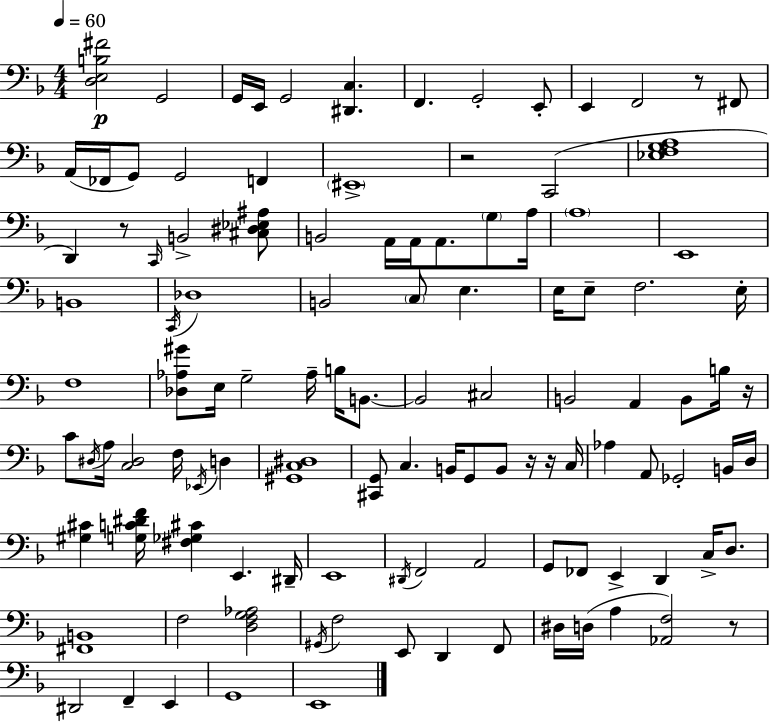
{
  \clef bass
  \numericTimeSignature
  \time 4/4
  \key f \major
  \tempo 4 = 60
  <d e b fis'>2\p g,2 | g,16 e,16 g,2 <dis, c>4. | f,4. g,2-. e,8-. | e,4 f,2 r8 fis,8 | \break a,16( fes,16 g,8) g,2 f,4 | \parenthesize eis,1-> | r2 c,2( | <ees f g a>1 | \break d,4) r8 \grace { c,16 } b,2-> <cis dis ees ais>8 | b,2 a,16 a,16 a,8. \parenthesize g8 a16 | \parenthesize a1 | e,1 | \break b,1 | \acciaccatura { c,16 } des1 | b,2 \parenthesize c8 e4. | e16 e8-- f2. e16-. | \break f1 | <des aes gis'>8 e16 g2-- aes16-- b16 b,8.~ | b,2 cis2 | b,2 a,4 b,8 b16 r16 | \break c'8 \acciaccatura { dis16 } a16 <c dis>2 f16 \acciaccatura { ees,16 } d4 | <gis, c dis>1 | <cis, g,>8 c4. b,16 g,8 b,8 r16 r16 c16 | aes4 a,8 ges,2-. b,16 d16 | \break <gis cis'>4 <g c' dis' f'>16 <fis ges cis'>4 e,4. dis,16-- | e,1 | \acciaccatura { dis,16 } f,2 a,2 | g,8 fes,8 e,4-> d,4 c16-> d8. | \break <fis, b,>1 | f2 <d f g aes>2 | \acciaccatura { gis,16 } f2 e,8 d,4 f,8 | dis16 d16( a4 <aes, f>2) r8 | \break dis,2 f,4-- e,4 | g,1 | e,1 | \bar "|."
}